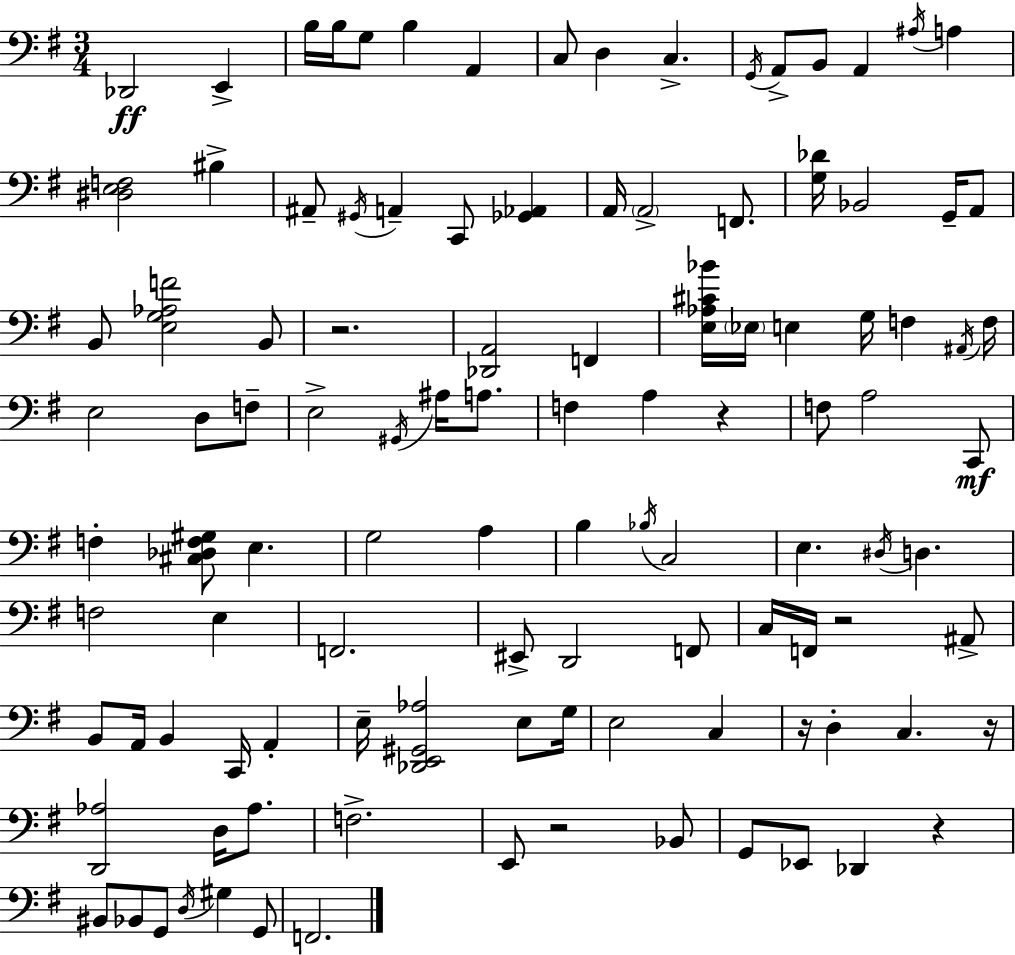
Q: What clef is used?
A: bass